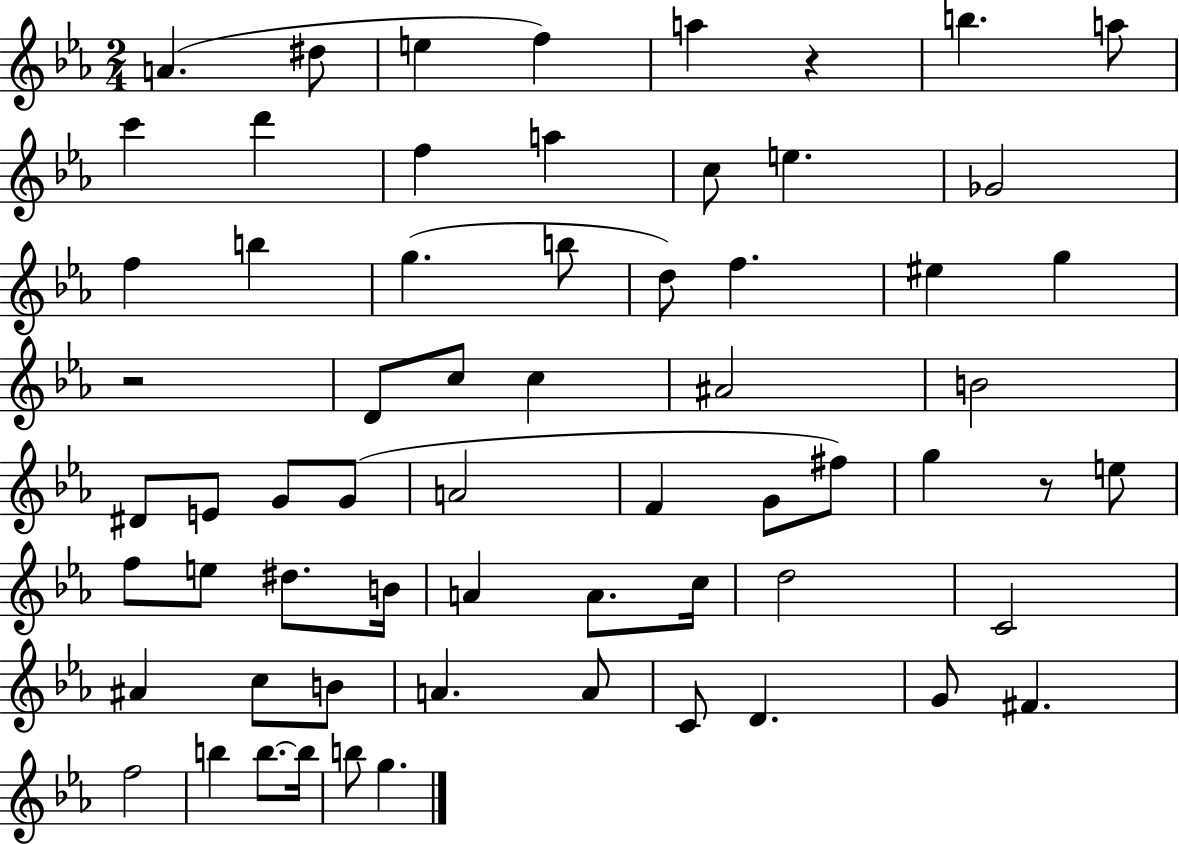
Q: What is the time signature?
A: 2/4